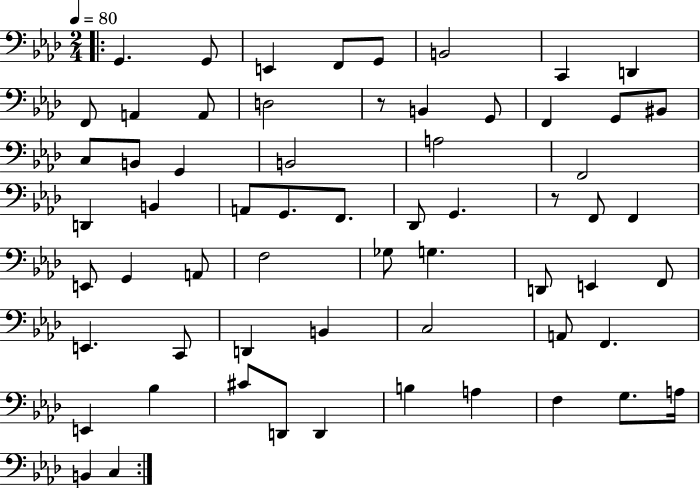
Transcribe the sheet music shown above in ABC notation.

X:1
T:
M:2/4
L:1/8
Q:1/4=80
K:Ab clef=bass
|: G,,3 G,, | =E,,2 F,, G,, | =B,,4 | C,,2 =D,,2 |
F,, =A,,2 =A,, | =D,4 | z =B,,2 G,, | F,,2 G,, ^B,, |
C, =B,, G,,2 | =B,,4 | =A,4 | F,,4 |
=D,,2 =B,,2 | =A,, G,,3/2 F,,3/2 | D,, G,,3 | z F,, F,,2 |
=E,, G,,2 =A,, | F,4 | _G, =G,3 | =D,, =E,,2 F,, |
=E,,3 C,, | =D,,2 =B,,2 | C,4 | =A,, F,,3 |
=E,,2 B,2 | ^C =D,, =D,,2 | =B,2 =A,2 | F,2 G,3/2 =A,/2 |
=B,,2 C,2 :|